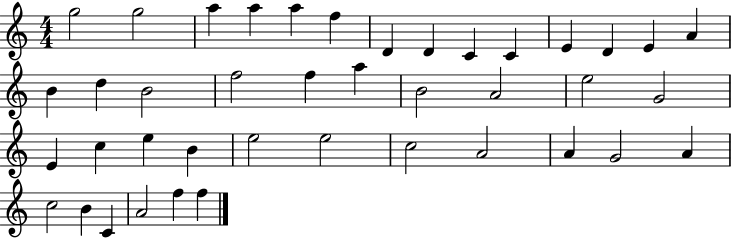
G5/h G5/h A5/q A5/q A5/q F5/q D4/q D4/q C4/q C4/q E4/q D4/q E4/q A4/q B4/q D5/q B4/h F5/h F5/q A5/q B4/h A4/h E5/h G4/h E4/q C5/q E5/q B4/q E5/h E5/h C5/h A4/h A4/q G4/h A4/q C5/h B4/q C4/q A4/h F5/q F5/q